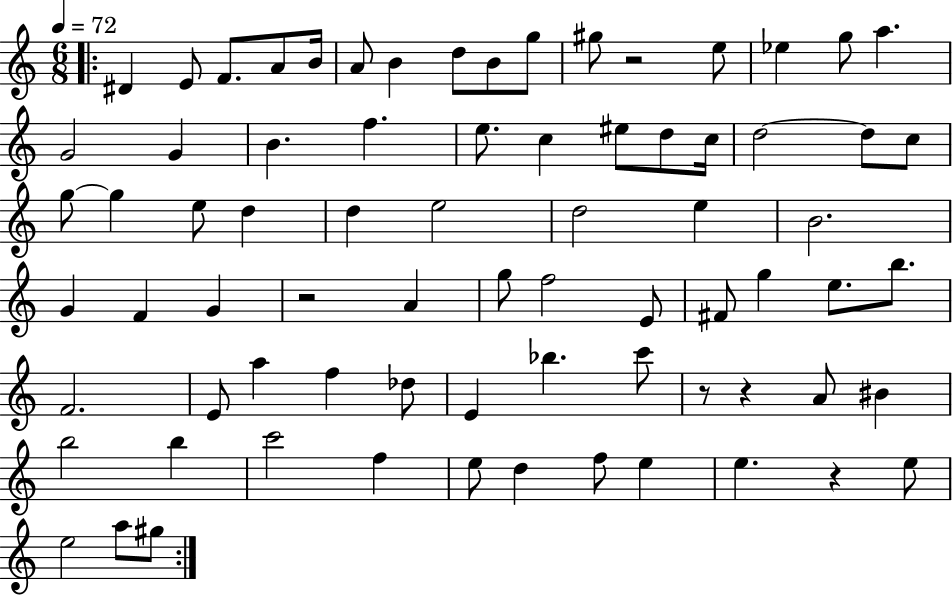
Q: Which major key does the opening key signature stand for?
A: C major